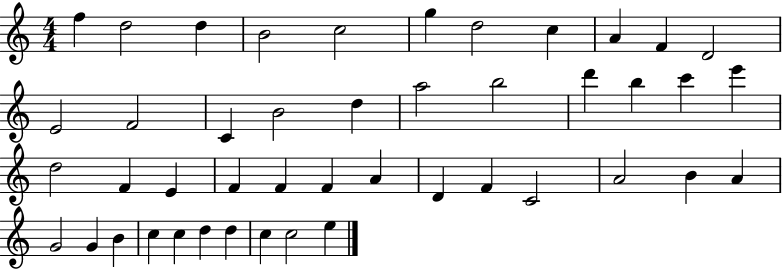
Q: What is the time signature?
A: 4/4